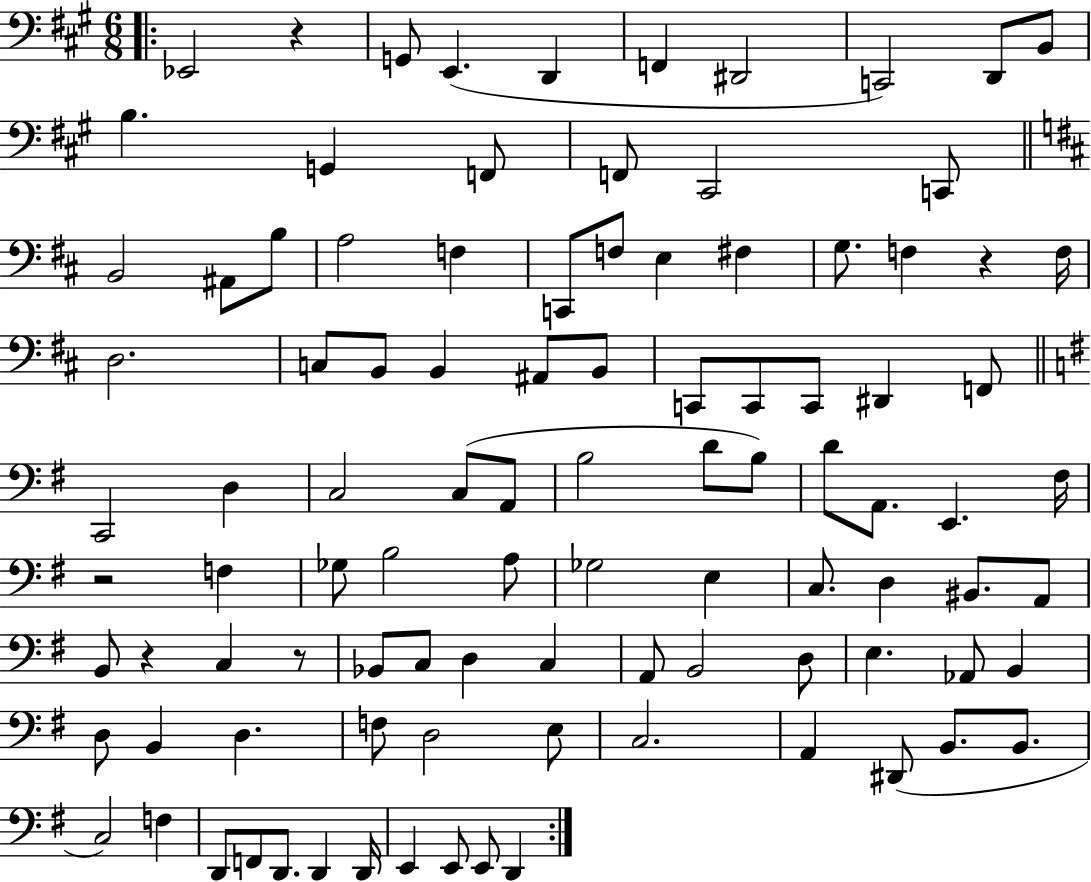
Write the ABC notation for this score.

X:1
T:
M:6/8
L:1/8
K:A clef=bass
|: _E,,4 z2 | =G,, (E,,3 D,,2 | =F,,2 ^D,,4 | =C,,4) D,, B,, |
B,3 =G,,2 =F,, | =F,, C,,4 =C,, ||
K:Bm clef=bass
B,,4 ^A,, B, | A,4 =F,2 | =C,, =F, E,2 ^F,2 | G,3/2 =F,2 z2 =F,/2 |
D,6 | =C, B,, B,,2 ^A,, B,, | =C,, =C,, =C,, ^D,,2 =F,, ||
K:Em clef=bass
C,,4 D,2 | C,4 (C, A,, | B,4 D B,) | D A,,3/2 E,,3 F,/2 |
z4 =F,2 | _G, B,4 A, | _G,4 E,2 | C,3/2 D,2 ^B,,3/2 A,, |
B,, z2 C,2 z | _B,, C, D,2 C,2 | A,, B,,4 D, | E,3 _A,, B,,2 |
D, B,,2 D,3 | =F, D,4 E, | C,6 | A,,2 (^D,, B,,3/2 B,,3/2 |
C,4) =F,2 | D,, =F,, D,,3/2 D,,2 D,,/2 | E,,2 E,, E,, D,,2 :|